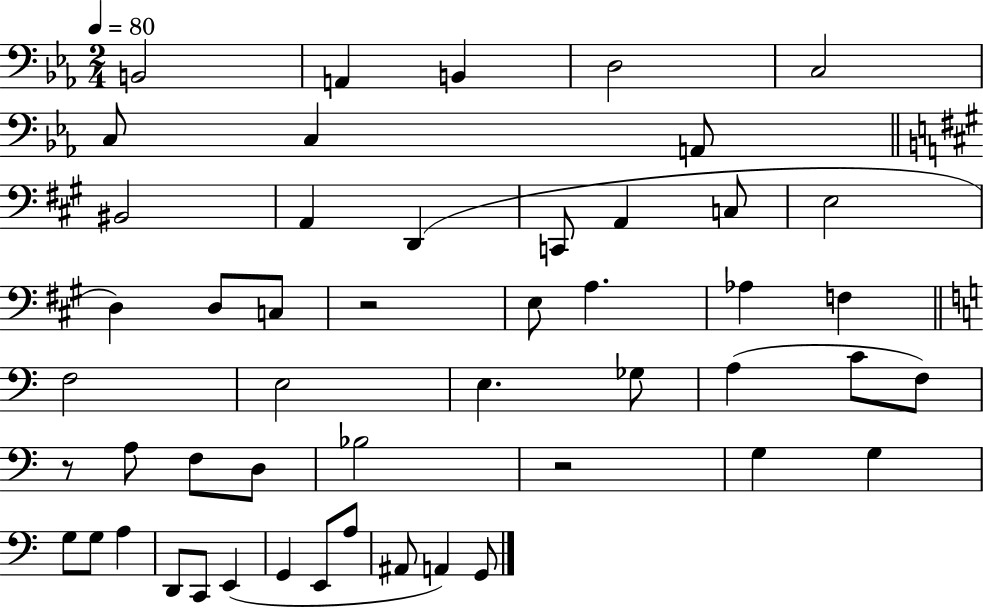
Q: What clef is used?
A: bass